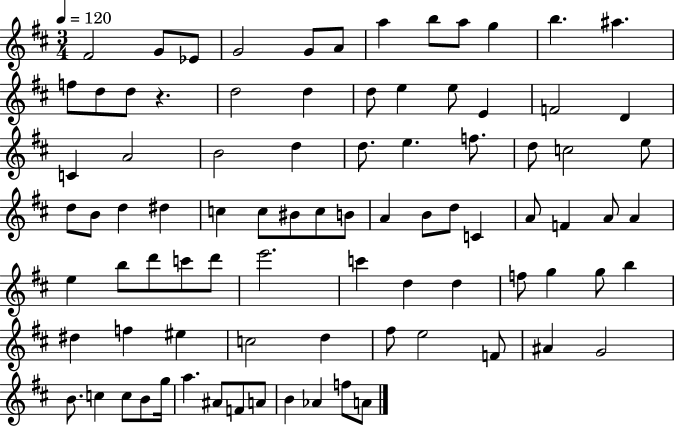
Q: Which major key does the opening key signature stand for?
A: D major